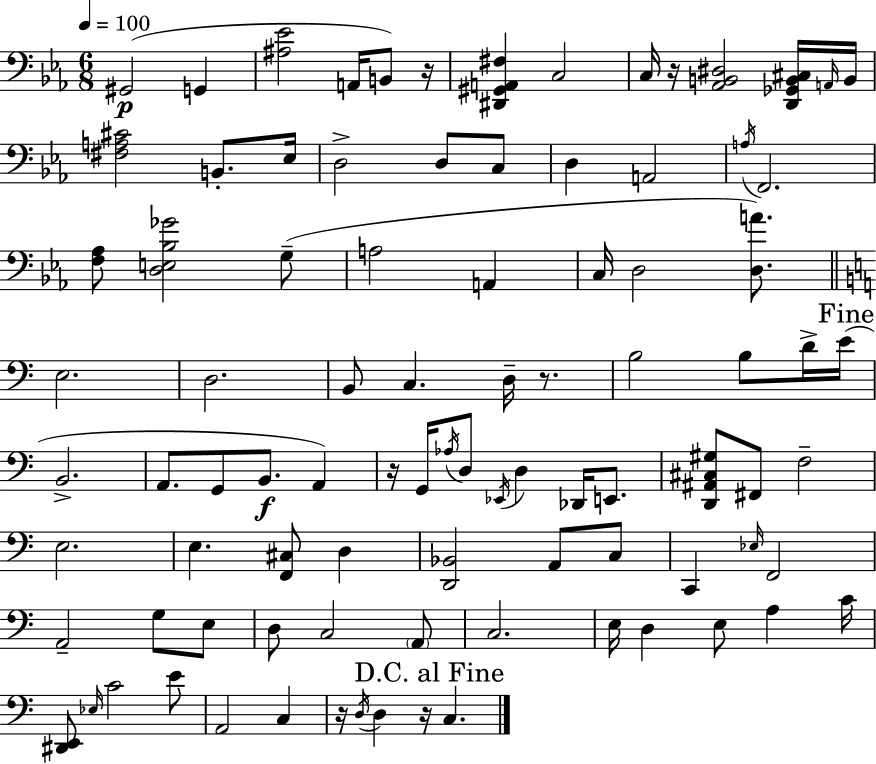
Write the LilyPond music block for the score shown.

{
  \clef bass
  \numericTimeSignature
  \time 6/8
  \key ees \major
  \tempo 4 = 100
  gis,2(\p g,4 | <ais ees'>2 a,16 b,8) r16 | <dis, gis, a, fis>4 c2 | c16 r16 <aes, b, dis>2 <d, ges, b, cis>16 \grace { a,16 } b,16 | \break <fis a cis'>2 b,8.-. ees16 | d2-> d8 c8 | d4 a,2 | \acciaccatura { a16 } f,2. | \break <f aes>8 <d e bes ges'>2 g8--( | a2 a,4 | c16 d2 <d a'>8.) | \bar "||" \break \key c \major e2. | d2. | b,8 c4. d16-- r8. | b2 b8 d'16-> e'16( | \break \once \override Score.RehearsalMark.break-visibility = #begin-of-line-invisible \once \override Score.RehearsalMark.self-alignment-X = #RIGHT \mark "Fine" b,2.-> | a,8. g,8 b,8.\f a,4) | r16 g,16 \acciaccatura { aes16 } d8 \acciaccatura { ees,16 } d4 des,16 e,8. | <d, ais, cis gis>8 fis,8 f2-- | \break e2. | e4. <f, cis>8 d4 | <d, bes,>2 a,8 c8 | c,4 \grace { ees16 } f,2 | \break a,2-- g8 e8 | d8 c2 \parenthesize a,8 | c2. | e16 d4 e8 a4 c'16 | \break <dis, e,>8 \grace { ees16 } c'2 e'8 | a,2 c4 | r16 \acciaccatura { d16 } d4 r16 c4. | \once \override Score.RehearsalMark.break-visibility = #begin-of-line-invisible \once \override Score.RehearsalMark.self-alignment-X = #RIGHT \mark "D.C. al Fine" \bar "|."
}